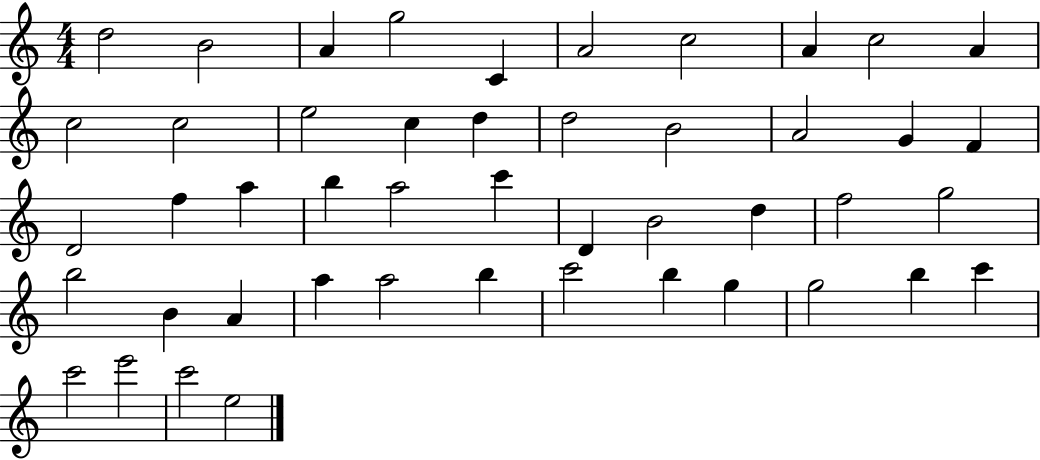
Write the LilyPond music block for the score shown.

{
  \clef treble
  \numericTimeSignature
  \time 4/4
  \key c \major
  d''2 b'2 | a'4 g''2 c'4 | a'2 c''2 | a'4 c''2 a'4 | \break c''2 c''2 | e''2 c''4 d''4 | d''2 b'2 | a'2 g'4 f'4 | \break d'2 f''4 a''4 | b''4 a''2 c'''4 | d'4 b'2 d''4 | f''2 g''2 | \break b''2 b'4 a'4 | a''4 a''2 b''4 | c'''2 b''4 g''4 | g''2 b''4 c'''4 | \break c'''2 e'''2 | c'''2 e''2 | \bar "|."
}